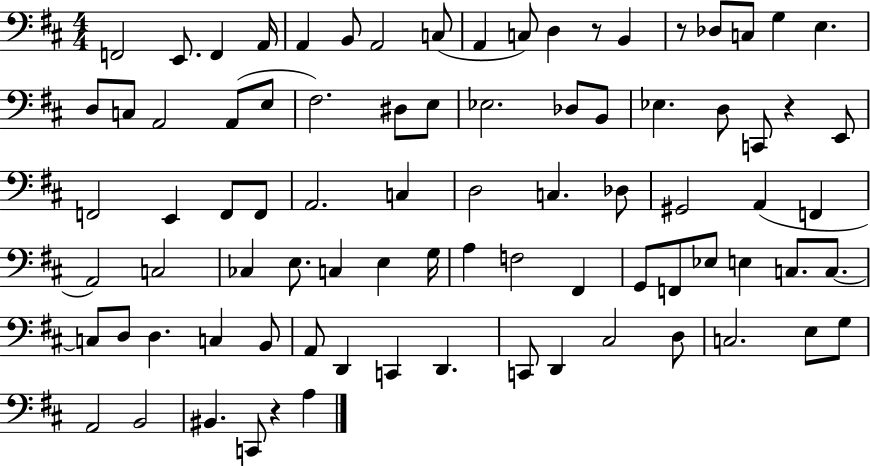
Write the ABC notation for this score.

X:1
T:
M:4/4
L:1/8
K:D clef=bass
=F,,4 E,,3/2 =F,,2 A,,/2 | A,,2 B,, A,,4 (=C, | A,,2 =C,) D,2 z B,,2 | z _D, =C, G,2 E,3 |
D, =C, A,,4 (A,, E, | F,6) ^D, E, | _E,6 _D, B,, | _E,3 D, =C,, z2 =E,, |
=F,,4 E,,2 =F,, =F,, | A,,6 =C,2 | D,4 =C,3 _D, | ^G,,4 (A,,2 =F,,2 |
A,,4) =C,4 | _C,2 E,3/2 =C,2 E,2 G,/2 | A,2 =F,4 ^F,,2 | G,, =F,, _E, =E,2 =C,3/2 =C,3/2- |
=C, D, D,3 =C,2 B,, | A,, D,,2 =C,,2 D,,3 | =C,, D,,2 ^C,4 D, | =C,6 E, G, |
A,,4 B,,4 | ^B,,3 =C,, z2 A,2 |]